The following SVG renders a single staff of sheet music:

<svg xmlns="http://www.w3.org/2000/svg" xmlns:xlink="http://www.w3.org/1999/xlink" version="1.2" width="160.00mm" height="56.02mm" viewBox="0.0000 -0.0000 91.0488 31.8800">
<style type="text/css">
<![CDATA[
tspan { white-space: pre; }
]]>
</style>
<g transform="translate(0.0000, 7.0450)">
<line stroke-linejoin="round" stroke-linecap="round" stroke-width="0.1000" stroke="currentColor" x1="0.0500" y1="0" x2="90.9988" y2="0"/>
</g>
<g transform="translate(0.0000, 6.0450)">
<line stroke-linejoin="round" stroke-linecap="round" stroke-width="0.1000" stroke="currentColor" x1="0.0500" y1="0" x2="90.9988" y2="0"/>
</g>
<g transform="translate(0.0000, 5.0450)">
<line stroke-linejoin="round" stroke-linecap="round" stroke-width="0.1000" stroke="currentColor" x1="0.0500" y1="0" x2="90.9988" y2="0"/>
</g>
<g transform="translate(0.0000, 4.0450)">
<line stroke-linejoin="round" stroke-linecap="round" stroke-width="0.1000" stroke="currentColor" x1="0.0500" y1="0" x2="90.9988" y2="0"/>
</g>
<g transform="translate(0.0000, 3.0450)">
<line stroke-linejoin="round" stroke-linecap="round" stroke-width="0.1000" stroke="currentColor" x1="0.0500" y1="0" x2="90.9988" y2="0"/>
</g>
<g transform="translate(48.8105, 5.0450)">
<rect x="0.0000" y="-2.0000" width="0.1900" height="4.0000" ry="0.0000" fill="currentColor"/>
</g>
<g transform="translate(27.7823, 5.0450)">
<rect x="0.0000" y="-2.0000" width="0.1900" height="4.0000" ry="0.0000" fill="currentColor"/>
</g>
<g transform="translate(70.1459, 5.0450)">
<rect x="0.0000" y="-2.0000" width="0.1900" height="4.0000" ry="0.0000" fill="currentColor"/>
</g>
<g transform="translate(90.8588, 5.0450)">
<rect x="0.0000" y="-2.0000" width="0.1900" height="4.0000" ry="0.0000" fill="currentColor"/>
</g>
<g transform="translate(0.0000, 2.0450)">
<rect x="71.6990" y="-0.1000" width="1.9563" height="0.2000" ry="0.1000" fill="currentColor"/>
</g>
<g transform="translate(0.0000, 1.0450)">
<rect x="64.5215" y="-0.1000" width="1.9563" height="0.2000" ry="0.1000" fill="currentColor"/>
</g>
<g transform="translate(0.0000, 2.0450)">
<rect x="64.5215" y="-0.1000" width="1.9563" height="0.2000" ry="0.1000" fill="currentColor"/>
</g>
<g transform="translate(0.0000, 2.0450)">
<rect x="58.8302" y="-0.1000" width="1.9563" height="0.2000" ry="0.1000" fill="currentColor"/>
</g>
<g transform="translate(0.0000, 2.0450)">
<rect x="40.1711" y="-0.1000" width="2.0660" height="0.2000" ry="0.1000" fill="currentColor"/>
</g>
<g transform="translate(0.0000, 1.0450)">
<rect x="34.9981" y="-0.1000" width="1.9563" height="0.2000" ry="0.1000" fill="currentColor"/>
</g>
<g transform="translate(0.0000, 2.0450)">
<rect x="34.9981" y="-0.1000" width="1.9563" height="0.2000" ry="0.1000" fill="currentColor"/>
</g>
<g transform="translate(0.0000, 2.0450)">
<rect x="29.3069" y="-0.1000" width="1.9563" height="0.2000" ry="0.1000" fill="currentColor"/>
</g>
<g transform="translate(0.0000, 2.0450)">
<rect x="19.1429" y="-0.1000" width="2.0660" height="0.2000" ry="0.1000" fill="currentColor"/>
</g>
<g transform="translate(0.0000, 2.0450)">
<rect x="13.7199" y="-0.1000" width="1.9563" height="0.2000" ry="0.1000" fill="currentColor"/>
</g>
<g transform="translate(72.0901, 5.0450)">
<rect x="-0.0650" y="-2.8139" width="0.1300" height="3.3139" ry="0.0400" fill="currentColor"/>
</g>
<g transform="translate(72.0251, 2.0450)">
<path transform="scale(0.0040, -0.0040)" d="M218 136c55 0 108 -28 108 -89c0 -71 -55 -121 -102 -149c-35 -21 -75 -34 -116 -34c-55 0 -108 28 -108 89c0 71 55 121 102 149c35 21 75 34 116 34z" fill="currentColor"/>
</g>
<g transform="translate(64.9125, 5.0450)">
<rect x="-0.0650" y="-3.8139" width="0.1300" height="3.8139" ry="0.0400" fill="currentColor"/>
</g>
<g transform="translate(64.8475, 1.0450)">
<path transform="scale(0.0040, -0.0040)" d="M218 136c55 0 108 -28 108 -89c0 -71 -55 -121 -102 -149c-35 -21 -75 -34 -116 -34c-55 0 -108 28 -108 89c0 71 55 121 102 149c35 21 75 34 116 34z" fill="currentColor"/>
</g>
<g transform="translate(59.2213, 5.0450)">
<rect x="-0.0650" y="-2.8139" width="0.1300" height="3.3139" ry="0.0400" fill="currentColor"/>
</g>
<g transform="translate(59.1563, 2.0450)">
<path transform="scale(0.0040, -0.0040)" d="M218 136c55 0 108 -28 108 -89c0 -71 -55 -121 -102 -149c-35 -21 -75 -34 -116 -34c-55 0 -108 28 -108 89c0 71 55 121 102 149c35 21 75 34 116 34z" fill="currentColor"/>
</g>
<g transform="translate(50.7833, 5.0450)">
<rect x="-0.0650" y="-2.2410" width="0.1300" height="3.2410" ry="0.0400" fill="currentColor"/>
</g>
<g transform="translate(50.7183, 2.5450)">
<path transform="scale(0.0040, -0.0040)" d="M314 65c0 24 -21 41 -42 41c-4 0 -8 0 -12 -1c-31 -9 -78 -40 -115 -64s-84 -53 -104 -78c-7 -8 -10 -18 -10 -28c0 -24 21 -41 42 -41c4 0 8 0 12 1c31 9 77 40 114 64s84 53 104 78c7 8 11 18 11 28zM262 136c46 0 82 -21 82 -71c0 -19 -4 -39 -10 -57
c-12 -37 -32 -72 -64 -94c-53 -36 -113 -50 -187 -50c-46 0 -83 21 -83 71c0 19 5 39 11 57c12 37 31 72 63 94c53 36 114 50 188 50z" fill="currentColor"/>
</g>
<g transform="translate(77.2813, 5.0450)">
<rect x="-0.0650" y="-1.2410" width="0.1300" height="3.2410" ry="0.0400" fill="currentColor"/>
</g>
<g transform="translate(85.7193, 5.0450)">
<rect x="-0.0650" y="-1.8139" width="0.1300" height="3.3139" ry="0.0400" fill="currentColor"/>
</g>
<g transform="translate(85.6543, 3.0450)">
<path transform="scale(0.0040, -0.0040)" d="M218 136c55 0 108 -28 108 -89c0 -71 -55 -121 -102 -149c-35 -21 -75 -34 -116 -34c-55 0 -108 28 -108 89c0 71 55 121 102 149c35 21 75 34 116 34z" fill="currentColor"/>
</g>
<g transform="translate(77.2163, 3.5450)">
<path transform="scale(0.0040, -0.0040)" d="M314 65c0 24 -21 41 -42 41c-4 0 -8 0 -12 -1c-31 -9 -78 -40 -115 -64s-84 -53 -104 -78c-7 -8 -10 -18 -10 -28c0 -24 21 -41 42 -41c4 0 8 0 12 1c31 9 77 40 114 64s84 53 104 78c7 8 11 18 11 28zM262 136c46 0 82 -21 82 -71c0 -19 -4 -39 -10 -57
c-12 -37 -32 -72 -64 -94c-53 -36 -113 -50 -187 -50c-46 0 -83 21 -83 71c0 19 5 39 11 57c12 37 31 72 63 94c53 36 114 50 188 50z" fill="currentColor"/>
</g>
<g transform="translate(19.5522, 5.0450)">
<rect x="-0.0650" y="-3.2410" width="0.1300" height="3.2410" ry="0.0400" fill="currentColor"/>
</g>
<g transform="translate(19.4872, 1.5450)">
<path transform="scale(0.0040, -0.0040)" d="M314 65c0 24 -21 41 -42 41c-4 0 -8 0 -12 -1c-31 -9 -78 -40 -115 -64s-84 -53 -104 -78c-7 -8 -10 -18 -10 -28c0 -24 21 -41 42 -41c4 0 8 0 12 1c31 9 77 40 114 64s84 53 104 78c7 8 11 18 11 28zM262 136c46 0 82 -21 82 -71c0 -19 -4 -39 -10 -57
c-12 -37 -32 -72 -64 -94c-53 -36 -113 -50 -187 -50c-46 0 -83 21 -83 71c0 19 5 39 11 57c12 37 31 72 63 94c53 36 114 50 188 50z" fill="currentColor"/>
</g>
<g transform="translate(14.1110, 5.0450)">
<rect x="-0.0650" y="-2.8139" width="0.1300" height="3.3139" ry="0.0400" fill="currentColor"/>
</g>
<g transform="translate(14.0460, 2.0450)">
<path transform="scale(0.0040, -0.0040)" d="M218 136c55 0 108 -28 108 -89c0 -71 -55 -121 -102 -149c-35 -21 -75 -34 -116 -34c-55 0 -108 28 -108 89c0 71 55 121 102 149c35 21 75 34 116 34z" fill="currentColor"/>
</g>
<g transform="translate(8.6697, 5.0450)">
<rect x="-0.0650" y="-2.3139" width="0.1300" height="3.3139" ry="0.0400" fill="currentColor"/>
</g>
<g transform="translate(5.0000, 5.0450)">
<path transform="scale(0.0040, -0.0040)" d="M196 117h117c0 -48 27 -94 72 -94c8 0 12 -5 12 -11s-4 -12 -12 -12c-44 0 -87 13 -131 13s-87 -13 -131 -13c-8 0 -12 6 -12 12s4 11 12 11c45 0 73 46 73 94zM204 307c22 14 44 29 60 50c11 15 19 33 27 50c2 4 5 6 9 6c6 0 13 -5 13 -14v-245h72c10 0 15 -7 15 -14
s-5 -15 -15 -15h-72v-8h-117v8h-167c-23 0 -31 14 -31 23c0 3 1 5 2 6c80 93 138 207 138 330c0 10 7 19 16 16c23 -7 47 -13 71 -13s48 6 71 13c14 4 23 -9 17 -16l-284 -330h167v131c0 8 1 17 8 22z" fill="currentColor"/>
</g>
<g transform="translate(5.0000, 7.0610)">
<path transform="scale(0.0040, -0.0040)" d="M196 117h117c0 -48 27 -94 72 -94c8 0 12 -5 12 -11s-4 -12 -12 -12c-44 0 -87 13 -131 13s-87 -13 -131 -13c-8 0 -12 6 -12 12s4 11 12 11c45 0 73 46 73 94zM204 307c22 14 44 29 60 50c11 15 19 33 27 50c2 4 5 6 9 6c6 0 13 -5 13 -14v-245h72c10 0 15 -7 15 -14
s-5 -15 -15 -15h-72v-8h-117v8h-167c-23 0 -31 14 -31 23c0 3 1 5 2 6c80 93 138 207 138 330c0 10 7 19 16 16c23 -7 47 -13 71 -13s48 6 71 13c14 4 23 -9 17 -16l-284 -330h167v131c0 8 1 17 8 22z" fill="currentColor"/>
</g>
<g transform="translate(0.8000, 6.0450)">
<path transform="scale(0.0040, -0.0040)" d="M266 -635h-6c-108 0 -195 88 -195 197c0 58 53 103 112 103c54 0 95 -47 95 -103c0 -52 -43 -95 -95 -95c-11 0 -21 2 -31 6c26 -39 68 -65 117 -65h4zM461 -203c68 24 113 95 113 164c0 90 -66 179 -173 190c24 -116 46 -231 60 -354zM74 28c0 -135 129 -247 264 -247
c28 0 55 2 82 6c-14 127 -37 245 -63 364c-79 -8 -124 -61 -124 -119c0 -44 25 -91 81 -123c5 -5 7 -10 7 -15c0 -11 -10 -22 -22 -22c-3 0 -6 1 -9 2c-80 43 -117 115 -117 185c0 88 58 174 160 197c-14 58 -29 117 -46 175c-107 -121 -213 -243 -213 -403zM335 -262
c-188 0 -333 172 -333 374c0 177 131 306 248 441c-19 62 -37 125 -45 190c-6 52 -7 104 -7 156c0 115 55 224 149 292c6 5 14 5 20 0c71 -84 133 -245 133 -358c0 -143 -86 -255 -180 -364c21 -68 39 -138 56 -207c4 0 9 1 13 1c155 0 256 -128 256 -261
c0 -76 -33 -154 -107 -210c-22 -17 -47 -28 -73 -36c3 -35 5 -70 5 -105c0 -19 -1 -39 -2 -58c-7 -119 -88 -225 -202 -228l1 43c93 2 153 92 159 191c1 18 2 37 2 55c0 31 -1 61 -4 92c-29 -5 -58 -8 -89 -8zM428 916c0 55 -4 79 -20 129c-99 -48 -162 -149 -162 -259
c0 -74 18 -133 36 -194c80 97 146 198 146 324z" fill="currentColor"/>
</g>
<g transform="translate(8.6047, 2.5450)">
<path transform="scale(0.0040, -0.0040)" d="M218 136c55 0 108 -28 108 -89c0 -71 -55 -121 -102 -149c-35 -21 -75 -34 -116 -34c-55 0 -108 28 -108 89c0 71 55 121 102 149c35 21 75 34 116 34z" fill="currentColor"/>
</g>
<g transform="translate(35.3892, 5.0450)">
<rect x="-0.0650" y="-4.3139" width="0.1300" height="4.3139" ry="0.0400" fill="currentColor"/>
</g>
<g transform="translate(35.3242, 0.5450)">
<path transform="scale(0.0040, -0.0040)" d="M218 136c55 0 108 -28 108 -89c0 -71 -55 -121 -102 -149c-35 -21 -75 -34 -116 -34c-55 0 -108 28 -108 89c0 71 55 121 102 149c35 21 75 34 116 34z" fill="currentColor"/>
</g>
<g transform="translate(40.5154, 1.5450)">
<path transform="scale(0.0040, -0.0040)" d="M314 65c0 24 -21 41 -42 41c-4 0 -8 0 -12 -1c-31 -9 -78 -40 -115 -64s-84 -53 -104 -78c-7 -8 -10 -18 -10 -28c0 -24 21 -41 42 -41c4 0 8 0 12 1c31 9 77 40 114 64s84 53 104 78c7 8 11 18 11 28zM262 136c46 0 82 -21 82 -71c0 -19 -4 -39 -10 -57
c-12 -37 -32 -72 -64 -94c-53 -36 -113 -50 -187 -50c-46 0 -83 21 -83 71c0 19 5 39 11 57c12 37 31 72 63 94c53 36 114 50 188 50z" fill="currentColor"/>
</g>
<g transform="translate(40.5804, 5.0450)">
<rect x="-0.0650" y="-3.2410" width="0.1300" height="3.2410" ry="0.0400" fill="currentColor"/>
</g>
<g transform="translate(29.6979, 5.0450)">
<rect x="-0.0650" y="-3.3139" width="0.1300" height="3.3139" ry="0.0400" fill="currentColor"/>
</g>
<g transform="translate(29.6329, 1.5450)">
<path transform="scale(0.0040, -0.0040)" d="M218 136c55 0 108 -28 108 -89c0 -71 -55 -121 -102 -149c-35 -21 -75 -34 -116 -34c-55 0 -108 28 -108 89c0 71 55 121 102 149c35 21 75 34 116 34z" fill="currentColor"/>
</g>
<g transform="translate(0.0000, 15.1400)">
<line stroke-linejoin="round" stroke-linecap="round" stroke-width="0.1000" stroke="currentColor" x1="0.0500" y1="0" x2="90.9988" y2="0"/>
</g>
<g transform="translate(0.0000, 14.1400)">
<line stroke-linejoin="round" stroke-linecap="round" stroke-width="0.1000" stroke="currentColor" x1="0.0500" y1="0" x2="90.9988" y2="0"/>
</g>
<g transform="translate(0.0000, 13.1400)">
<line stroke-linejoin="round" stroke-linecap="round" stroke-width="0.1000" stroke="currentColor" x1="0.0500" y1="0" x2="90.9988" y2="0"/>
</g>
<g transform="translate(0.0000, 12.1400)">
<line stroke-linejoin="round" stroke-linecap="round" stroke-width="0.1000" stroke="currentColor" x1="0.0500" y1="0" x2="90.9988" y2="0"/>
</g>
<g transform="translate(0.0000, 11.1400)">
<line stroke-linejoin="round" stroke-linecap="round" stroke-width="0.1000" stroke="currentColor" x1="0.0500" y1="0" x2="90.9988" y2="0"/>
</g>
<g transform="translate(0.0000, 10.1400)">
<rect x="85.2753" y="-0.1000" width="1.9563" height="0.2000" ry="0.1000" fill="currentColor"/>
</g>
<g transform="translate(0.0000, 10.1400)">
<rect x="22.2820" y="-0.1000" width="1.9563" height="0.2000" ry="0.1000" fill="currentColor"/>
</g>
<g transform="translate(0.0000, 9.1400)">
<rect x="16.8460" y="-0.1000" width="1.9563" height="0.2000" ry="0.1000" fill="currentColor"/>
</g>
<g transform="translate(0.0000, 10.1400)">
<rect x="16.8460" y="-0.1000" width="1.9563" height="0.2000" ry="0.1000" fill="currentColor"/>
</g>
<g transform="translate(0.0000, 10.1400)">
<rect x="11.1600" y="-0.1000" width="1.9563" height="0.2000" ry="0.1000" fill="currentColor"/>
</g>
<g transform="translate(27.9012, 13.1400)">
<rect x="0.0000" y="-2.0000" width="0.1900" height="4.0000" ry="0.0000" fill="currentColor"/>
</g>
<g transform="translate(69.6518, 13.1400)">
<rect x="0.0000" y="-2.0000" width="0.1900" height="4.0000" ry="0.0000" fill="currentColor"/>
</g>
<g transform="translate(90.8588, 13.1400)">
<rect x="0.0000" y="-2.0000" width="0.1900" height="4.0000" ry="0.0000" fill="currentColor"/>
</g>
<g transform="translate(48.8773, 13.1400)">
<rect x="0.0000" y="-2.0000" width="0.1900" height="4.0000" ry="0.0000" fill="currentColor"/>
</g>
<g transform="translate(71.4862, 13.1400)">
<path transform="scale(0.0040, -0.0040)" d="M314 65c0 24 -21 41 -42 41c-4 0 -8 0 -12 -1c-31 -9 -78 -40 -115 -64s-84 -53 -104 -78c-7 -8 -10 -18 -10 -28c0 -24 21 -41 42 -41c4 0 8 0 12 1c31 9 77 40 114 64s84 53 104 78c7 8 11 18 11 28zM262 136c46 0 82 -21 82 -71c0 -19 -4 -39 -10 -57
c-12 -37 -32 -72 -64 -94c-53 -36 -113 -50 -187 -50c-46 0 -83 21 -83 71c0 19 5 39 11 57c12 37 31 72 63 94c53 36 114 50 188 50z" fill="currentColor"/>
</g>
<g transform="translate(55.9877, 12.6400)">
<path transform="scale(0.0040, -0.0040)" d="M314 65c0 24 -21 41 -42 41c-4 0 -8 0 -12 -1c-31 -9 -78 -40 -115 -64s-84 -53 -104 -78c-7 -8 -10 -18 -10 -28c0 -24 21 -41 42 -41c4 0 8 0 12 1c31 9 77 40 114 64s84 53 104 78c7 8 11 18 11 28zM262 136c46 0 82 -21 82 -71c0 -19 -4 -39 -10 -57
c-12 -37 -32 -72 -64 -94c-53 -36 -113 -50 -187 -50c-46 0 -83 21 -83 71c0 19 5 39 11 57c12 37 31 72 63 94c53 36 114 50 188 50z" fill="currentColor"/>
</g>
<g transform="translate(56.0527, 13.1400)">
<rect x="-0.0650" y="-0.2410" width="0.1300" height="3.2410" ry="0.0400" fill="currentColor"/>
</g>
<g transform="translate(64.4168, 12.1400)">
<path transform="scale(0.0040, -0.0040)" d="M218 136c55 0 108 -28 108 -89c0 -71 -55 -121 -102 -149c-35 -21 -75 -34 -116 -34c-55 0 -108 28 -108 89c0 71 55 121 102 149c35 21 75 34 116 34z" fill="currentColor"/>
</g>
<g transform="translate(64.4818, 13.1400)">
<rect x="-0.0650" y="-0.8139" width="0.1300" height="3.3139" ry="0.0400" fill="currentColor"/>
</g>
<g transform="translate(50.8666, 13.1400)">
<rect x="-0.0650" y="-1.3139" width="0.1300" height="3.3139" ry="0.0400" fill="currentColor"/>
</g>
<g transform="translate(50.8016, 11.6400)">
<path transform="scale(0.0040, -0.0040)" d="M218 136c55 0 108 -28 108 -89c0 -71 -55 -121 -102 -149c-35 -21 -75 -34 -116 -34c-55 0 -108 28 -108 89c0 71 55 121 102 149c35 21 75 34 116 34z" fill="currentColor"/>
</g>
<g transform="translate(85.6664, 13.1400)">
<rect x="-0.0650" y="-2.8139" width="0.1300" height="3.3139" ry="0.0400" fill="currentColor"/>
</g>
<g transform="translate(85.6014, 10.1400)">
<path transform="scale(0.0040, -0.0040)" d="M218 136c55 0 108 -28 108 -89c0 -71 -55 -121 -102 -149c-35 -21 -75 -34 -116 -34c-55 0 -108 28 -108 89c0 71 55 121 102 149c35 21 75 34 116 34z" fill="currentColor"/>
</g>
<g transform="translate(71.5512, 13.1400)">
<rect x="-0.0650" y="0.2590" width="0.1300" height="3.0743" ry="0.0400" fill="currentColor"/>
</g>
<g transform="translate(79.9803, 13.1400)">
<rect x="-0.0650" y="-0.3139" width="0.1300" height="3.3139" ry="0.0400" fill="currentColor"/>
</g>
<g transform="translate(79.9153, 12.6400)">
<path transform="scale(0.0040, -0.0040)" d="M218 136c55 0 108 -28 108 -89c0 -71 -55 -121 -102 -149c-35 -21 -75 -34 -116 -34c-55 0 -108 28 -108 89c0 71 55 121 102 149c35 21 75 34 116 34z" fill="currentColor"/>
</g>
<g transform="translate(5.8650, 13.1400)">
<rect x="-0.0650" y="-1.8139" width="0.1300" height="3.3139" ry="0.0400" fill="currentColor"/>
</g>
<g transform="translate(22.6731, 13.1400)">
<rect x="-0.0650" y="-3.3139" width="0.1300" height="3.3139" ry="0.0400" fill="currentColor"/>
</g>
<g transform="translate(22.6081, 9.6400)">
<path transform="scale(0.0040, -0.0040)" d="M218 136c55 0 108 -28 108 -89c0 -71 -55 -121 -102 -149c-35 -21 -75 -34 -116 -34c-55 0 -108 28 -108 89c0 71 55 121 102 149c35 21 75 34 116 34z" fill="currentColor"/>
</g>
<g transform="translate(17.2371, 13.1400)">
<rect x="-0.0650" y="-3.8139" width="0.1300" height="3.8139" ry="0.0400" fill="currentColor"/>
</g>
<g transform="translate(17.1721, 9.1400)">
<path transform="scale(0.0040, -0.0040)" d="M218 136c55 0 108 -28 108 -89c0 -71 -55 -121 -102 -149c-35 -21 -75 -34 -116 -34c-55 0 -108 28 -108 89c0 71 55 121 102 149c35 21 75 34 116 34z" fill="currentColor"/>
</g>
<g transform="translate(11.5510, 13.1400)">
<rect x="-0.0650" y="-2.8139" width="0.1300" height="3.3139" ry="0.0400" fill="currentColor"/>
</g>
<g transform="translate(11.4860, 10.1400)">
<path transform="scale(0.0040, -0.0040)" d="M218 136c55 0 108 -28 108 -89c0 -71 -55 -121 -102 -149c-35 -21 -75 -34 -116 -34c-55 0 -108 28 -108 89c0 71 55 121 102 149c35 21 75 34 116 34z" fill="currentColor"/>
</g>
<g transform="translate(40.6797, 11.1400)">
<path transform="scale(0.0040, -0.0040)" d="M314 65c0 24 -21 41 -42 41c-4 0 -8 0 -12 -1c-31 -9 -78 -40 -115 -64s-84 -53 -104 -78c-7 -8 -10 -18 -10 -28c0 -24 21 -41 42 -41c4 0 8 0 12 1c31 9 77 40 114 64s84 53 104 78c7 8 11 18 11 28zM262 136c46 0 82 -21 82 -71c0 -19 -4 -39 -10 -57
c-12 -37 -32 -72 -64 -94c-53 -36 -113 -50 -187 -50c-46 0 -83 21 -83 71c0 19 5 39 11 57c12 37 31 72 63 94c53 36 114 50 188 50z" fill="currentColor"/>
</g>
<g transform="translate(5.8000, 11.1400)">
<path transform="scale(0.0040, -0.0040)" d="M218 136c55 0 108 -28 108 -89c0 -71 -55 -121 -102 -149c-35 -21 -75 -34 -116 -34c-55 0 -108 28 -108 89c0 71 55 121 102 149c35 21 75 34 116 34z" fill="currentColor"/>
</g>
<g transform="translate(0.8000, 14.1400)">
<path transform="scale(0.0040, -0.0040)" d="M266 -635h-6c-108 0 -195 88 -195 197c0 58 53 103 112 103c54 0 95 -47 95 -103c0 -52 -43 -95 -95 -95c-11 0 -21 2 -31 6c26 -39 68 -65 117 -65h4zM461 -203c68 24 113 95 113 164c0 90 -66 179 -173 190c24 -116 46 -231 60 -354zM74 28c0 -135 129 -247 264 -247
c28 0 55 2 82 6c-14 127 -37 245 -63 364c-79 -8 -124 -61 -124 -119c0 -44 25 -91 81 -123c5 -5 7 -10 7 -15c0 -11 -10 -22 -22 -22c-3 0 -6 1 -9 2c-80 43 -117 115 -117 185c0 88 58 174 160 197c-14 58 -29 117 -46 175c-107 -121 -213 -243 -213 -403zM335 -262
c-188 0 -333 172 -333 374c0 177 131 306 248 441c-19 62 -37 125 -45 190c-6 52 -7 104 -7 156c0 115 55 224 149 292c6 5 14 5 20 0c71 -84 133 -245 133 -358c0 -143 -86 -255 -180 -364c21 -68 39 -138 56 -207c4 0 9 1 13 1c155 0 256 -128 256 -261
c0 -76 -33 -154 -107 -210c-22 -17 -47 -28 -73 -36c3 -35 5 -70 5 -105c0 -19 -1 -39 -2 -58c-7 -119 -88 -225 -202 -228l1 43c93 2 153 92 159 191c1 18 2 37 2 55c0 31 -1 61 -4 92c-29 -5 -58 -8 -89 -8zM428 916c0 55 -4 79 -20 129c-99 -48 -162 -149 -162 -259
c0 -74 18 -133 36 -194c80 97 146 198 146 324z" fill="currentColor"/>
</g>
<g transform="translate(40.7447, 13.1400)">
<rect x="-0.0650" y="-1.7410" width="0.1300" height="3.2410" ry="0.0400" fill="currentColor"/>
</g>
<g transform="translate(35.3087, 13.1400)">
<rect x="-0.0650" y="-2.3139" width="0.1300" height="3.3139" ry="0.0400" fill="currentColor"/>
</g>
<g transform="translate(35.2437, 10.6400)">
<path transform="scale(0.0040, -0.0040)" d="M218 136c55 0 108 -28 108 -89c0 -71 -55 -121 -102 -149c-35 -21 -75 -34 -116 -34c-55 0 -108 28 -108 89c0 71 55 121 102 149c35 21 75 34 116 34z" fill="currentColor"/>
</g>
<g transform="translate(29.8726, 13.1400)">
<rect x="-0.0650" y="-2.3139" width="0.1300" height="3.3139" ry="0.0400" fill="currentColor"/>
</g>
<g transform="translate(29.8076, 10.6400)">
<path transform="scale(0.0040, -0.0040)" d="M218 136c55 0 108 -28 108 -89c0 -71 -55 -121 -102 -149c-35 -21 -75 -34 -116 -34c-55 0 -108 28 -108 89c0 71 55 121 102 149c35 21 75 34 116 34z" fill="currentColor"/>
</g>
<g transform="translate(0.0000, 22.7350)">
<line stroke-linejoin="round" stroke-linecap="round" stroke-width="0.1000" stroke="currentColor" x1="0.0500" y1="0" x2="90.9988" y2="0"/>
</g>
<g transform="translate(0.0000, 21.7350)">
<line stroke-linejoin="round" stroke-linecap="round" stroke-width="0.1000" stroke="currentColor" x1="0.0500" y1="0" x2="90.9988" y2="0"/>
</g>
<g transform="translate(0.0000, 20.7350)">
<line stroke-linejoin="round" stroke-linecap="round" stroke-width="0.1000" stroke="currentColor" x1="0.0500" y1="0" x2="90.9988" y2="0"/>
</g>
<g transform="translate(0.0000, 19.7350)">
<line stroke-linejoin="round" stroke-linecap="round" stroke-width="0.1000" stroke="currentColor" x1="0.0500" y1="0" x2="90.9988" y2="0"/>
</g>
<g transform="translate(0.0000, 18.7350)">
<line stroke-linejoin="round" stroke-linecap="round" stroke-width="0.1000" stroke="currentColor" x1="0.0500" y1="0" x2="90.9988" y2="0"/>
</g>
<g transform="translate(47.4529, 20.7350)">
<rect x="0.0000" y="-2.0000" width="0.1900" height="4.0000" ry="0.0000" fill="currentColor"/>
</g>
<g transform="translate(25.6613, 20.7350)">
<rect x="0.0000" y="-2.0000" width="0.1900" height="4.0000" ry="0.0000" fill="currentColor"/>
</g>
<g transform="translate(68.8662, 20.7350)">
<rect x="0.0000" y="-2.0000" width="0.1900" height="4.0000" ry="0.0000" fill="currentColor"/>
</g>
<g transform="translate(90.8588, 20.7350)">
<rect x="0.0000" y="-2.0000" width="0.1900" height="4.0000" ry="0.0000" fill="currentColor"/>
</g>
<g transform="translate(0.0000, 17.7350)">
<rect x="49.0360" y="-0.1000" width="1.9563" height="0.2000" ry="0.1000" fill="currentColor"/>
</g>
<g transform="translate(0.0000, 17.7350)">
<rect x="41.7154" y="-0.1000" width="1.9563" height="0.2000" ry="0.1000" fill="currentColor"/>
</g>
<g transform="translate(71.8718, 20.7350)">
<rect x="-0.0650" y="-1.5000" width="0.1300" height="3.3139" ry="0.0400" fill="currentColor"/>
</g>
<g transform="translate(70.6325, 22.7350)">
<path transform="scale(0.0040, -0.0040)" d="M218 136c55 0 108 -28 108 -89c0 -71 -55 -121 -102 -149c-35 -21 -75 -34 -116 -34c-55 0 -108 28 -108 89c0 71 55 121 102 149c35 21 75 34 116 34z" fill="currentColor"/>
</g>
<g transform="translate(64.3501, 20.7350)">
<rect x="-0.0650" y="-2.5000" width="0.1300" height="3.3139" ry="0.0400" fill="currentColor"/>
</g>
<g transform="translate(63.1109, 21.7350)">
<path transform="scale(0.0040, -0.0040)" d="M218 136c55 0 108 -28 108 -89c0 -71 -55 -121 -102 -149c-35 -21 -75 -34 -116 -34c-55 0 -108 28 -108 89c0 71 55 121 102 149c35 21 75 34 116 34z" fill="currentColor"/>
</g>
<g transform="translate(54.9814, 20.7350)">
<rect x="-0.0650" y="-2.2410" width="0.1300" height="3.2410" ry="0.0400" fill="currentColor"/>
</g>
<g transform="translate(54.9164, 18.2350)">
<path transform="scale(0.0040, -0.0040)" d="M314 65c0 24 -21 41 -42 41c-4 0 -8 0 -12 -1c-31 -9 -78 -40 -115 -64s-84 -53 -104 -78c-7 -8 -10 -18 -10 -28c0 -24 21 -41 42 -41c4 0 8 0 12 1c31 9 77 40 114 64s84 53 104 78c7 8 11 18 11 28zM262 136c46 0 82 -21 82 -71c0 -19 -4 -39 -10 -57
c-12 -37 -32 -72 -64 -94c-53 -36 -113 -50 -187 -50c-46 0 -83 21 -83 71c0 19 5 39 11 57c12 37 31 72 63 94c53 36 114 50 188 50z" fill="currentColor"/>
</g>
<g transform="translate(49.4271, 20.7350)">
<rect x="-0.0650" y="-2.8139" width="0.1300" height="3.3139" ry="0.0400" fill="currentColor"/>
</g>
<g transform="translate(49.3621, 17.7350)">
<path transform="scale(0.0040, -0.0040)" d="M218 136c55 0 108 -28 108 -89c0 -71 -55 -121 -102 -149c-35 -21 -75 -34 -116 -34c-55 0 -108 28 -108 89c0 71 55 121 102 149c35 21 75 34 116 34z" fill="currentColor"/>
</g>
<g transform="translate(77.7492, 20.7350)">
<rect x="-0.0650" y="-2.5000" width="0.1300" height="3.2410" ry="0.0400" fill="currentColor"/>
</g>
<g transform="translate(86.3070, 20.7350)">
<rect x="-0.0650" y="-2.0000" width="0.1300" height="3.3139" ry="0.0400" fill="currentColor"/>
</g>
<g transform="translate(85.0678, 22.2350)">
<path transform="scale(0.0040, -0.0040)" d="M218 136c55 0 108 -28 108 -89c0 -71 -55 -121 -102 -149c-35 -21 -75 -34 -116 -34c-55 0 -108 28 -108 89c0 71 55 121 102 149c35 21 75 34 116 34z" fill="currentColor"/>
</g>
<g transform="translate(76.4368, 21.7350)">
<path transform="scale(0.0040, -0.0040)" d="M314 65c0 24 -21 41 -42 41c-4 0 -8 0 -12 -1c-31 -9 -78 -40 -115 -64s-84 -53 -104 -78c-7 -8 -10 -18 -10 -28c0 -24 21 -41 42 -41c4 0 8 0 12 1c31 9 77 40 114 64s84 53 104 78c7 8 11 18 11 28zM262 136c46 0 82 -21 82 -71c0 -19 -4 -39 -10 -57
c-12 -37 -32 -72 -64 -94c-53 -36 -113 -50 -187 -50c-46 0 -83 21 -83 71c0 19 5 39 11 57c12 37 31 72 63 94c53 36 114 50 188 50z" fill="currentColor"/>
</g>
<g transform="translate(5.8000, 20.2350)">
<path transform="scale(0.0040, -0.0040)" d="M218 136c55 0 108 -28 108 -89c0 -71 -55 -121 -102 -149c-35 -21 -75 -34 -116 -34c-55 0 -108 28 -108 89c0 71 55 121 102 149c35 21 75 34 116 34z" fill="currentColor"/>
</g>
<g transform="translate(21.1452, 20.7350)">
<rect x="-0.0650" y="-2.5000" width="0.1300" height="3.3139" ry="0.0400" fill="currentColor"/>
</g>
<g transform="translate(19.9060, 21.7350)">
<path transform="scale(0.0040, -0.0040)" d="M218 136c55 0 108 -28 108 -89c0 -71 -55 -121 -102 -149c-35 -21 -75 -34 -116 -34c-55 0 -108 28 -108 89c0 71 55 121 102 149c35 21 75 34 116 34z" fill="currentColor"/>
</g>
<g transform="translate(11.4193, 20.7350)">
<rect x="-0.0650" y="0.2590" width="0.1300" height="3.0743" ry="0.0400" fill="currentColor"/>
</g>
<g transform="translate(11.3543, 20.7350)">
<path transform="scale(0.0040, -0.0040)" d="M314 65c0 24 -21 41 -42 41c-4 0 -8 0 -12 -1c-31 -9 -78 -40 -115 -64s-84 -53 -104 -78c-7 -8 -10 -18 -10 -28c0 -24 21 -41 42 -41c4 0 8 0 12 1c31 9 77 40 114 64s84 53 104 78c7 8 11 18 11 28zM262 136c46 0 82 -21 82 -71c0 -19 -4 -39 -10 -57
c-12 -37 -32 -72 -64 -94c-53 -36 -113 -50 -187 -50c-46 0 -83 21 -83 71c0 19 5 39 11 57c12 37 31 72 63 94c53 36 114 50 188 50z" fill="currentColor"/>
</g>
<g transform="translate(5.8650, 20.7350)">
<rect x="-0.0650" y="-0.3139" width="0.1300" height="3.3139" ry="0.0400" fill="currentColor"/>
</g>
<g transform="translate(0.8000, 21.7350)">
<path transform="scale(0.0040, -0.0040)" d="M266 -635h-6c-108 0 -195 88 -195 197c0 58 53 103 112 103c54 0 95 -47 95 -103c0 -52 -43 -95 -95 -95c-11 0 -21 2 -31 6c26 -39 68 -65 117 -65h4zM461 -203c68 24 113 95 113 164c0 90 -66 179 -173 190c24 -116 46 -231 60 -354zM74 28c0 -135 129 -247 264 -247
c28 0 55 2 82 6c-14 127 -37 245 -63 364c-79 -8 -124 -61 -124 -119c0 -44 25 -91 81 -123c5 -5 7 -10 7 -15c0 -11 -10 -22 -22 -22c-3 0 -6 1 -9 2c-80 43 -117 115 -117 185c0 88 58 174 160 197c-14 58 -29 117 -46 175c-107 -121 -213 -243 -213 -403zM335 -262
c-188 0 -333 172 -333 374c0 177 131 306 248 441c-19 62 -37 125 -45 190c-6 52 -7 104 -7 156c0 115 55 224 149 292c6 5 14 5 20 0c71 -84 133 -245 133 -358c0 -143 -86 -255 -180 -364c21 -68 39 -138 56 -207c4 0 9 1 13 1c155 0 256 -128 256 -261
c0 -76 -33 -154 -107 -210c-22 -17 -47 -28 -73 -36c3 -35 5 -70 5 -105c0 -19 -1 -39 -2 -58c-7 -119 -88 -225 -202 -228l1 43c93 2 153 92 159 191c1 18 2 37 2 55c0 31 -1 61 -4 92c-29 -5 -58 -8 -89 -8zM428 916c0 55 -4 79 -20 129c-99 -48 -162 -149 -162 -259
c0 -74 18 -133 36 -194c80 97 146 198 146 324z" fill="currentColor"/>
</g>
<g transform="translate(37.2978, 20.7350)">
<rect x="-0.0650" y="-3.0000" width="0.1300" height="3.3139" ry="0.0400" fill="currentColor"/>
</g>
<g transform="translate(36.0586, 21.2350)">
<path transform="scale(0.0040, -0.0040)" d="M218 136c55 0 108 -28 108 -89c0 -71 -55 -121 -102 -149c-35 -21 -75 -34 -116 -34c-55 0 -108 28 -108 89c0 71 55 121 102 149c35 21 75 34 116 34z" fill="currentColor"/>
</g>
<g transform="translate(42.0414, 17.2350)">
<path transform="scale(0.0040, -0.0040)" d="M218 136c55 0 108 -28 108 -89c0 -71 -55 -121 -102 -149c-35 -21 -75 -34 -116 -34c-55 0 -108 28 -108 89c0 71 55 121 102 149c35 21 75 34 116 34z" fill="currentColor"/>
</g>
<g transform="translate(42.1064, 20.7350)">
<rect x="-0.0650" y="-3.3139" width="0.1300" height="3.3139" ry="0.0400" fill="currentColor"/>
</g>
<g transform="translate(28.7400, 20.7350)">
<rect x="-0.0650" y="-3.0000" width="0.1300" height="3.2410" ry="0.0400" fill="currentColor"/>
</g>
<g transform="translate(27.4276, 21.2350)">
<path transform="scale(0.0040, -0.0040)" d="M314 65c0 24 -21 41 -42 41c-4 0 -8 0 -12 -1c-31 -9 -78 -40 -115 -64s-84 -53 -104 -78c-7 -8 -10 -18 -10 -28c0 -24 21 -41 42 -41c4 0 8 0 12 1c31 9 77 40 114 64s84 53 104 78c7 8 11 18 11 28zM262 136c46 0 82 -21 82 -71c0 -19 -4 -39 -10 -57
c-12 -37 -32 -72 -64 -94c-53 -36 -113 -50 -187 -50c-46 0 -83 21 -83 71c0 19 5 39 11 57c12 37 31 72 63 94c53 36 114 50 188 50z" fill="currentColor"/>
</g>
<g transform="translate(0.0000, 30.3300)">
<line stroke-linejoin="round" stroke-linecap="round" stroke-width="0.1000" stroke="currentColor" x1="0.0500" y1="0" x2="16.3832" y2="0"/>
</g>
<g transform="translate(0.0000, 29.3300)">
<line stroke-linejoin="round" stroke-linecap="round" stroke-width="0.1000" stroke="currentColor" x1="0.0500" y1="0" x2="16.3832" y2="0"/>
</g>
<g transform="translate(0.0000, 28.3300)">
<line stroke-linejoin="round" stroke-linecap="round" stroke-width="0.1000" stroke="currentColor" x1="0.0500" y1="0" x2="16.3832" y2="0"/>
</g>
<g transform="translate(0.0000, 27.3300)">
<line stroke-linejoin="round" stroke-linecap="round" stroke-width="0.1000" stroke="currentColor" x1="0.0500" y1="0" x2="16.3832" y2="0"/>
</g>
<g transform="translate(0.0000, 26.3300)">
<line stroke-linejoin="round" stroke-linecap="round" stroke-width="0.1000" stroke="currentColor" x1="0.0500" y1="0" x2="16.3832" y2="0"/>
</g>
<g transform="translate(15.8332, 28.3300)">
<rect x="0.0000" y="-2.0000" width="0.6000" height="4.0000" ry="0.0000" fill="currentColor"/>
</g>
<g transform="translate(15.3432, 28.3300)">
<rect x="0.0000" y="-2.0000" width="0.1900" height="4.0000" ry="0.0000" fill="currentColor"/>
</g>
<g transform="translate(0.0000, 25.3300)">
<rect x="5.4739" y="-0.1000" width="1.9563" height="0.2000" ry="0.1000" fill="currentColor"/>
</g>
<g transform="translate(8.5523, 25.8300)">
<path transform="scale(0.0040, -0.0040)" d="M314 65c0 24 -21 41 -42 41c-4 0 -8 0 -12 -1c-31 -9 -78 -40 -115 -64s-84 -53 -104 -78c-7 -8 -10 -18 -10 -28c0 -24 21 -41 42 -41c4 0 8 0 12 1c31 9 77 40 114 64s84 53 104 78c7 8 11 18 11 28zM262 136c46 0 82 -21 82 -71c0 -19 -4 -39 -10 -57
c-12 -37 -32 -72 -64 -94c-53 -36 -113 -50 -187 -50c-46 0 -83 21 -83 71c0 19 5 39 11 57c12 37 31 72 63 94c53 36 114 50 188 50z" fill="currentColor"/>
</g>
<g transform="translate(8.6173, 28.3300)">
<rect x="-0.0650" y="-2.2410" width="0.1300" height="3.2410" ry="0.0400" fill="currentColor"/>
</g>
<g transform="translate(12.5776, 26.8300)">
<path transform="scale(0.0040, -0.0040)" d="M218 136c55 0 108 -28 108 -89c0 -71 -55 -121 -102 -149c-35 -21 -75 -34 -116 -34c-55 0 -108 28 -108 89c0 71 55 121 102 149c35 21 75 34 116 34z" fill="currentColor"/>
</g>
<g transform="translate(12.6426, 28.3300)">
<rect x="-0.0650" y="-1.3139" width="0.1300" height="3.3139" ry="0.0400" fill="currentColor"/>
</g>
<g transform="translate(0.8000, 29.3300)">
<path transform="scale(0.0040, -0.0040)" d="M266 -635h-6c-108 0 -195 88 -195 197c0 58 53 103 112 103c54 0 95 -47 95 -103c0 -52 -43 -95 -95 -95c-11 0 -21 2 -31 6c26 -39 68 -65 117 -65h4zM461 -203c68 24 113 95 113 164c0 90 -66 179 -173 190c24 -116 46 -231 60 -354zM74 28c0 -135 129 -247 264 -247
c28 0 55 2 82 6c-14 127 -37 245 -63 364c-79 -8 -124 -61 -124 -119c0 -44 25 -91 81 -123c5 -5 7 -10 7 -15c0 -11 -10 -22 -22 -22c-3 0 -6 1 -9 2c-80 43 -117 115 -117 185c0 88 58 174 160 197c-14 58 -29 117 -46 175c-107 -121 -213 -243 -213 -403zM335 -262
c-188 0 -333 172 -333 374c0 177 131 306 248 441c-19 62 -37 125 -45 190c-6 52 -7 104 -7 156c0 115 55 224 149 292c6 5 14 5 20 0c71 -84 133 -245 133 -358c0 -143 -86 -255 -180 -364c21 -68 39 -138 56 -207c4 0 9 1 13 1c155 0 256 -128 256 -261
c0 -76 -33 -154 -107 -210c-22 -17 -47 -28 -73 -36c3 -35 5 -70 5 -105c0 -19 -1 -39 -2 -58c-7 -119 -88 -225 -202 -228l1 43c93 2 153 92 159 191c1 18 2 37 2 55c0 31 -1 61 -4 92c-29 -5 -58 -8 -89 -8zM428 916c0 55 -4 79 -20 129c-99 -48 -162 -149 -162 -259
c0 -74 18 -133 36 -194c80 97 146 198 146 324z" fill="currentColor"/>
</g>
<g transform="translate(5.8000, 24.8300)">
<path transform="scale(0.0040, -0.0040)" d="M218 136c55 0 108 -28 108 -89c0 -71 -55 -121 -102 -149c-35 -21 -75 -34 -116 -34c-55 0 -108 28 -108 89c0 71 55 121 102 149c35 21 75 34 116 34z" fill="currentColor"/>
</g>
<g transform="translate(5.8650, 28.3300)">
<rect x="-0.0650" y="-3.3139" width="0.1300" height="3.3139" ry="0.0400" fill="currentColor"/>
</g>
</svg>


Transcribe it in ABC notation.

X:1
T:
M:4/4
L:1/8
K:C
g2 a2 b4 | b2 d'2 b4 | g4 a2 c'2 | a2 e4 f2 |
f2 a2 c'2 b2 | g2 g2 f4 | e2 c4 d2 | B4 c2 a2 |
c2 B4 G2 | A4 A2 b2 | a2 g4 G2 | E2 G4 F2 |
b2 g4 e2 |]